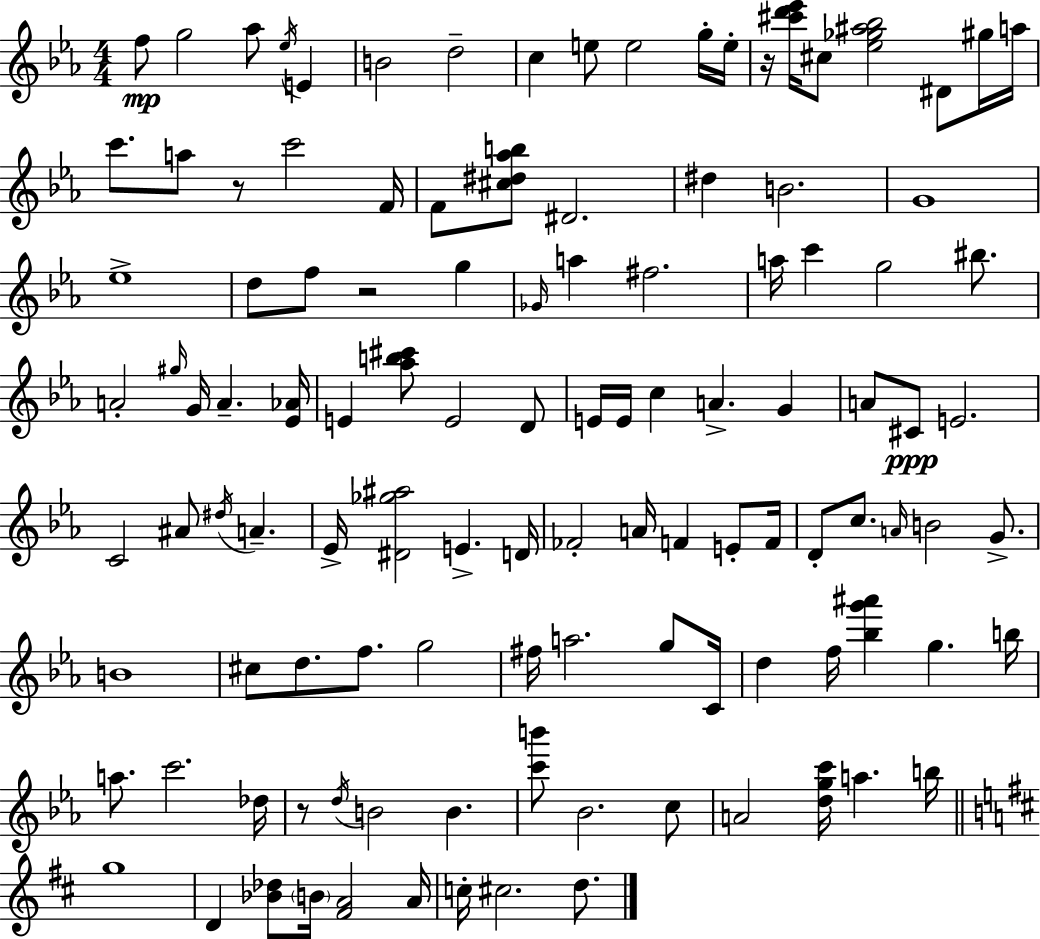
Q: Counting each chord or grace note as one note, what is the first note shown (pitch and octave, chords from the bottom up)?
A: F5